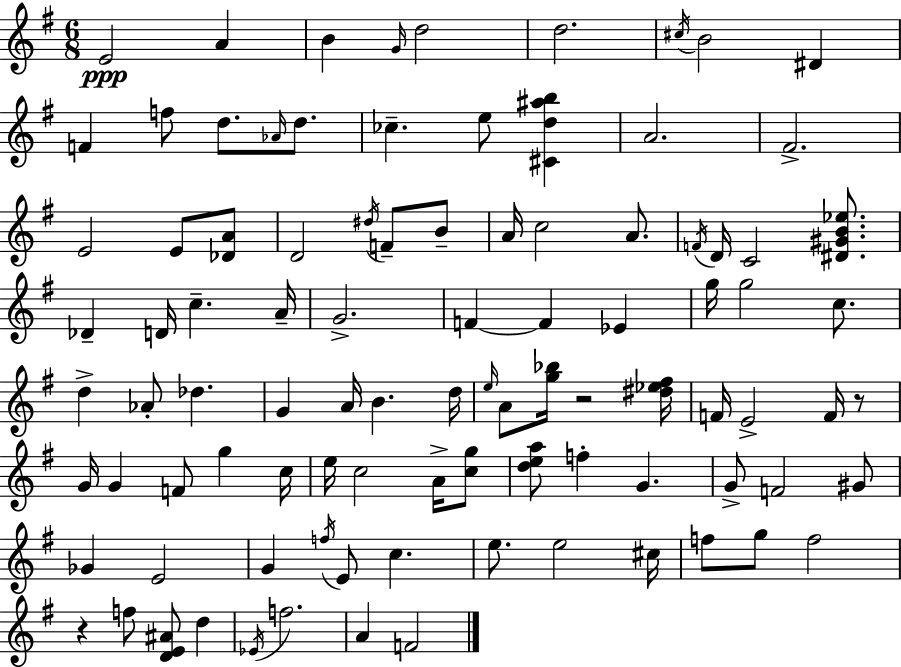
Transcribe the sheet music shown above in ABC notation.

X:1
T:
M:6/8
L:1/8
K:Em
!ppp!E4 A2 | B2 {G/2} d4 | d6 | {/^c/2} B4 ^D2 |
=F2 =f d3/2 {_A/2} d3/2 | !tenuto!_c3 e [^Cd^ab]2 | A6 | !accent!F6 |
E4 E [_DA] | D4 {/^d/2} !tenuto!=F !tenuto!B | A/2 c4 A3/2 | {/=F/2} D/2 C4 [^D^GB_e]3/2 |
!tenuto!_D2 =D/2 !tenuto!c3 !tenuto!A/2 | !accent!G6 | =F2- =F2 _E2 | g/2 g4 c3/2 |
!accent!d2 ._A _d3 | G2 A/2 B3 d/2 | {e/2} A [g_b]/2 z4 [^d_ef]/2 | =F/2 !accent!E4 =F/2 z |
G/2 G2 =F g2 c/2 | e/2 c4 !accent!A/2 [cg] | [dea] .=f2 G3 | !accent!G =F4 ^G |
_G2 E4 | G2 {/=f/2} E c3 | e3/2 e4 ^c/2 | =f g =f4 |
z2 =f [DE^A] d2 | {/_E/2} =f6 | A2 =F4 |]